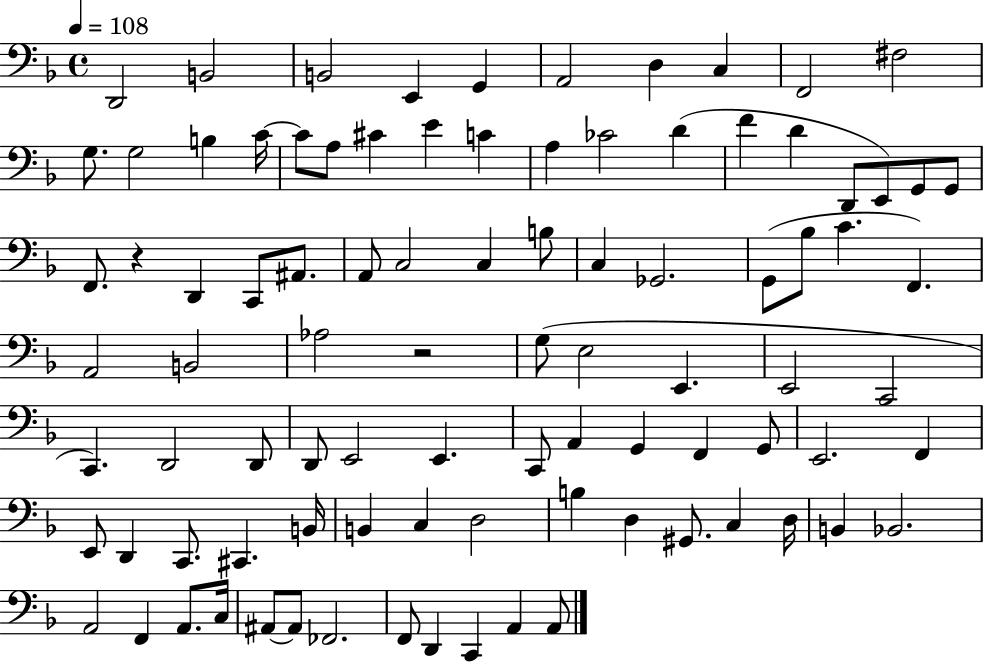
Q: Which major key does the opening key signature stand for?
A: F major